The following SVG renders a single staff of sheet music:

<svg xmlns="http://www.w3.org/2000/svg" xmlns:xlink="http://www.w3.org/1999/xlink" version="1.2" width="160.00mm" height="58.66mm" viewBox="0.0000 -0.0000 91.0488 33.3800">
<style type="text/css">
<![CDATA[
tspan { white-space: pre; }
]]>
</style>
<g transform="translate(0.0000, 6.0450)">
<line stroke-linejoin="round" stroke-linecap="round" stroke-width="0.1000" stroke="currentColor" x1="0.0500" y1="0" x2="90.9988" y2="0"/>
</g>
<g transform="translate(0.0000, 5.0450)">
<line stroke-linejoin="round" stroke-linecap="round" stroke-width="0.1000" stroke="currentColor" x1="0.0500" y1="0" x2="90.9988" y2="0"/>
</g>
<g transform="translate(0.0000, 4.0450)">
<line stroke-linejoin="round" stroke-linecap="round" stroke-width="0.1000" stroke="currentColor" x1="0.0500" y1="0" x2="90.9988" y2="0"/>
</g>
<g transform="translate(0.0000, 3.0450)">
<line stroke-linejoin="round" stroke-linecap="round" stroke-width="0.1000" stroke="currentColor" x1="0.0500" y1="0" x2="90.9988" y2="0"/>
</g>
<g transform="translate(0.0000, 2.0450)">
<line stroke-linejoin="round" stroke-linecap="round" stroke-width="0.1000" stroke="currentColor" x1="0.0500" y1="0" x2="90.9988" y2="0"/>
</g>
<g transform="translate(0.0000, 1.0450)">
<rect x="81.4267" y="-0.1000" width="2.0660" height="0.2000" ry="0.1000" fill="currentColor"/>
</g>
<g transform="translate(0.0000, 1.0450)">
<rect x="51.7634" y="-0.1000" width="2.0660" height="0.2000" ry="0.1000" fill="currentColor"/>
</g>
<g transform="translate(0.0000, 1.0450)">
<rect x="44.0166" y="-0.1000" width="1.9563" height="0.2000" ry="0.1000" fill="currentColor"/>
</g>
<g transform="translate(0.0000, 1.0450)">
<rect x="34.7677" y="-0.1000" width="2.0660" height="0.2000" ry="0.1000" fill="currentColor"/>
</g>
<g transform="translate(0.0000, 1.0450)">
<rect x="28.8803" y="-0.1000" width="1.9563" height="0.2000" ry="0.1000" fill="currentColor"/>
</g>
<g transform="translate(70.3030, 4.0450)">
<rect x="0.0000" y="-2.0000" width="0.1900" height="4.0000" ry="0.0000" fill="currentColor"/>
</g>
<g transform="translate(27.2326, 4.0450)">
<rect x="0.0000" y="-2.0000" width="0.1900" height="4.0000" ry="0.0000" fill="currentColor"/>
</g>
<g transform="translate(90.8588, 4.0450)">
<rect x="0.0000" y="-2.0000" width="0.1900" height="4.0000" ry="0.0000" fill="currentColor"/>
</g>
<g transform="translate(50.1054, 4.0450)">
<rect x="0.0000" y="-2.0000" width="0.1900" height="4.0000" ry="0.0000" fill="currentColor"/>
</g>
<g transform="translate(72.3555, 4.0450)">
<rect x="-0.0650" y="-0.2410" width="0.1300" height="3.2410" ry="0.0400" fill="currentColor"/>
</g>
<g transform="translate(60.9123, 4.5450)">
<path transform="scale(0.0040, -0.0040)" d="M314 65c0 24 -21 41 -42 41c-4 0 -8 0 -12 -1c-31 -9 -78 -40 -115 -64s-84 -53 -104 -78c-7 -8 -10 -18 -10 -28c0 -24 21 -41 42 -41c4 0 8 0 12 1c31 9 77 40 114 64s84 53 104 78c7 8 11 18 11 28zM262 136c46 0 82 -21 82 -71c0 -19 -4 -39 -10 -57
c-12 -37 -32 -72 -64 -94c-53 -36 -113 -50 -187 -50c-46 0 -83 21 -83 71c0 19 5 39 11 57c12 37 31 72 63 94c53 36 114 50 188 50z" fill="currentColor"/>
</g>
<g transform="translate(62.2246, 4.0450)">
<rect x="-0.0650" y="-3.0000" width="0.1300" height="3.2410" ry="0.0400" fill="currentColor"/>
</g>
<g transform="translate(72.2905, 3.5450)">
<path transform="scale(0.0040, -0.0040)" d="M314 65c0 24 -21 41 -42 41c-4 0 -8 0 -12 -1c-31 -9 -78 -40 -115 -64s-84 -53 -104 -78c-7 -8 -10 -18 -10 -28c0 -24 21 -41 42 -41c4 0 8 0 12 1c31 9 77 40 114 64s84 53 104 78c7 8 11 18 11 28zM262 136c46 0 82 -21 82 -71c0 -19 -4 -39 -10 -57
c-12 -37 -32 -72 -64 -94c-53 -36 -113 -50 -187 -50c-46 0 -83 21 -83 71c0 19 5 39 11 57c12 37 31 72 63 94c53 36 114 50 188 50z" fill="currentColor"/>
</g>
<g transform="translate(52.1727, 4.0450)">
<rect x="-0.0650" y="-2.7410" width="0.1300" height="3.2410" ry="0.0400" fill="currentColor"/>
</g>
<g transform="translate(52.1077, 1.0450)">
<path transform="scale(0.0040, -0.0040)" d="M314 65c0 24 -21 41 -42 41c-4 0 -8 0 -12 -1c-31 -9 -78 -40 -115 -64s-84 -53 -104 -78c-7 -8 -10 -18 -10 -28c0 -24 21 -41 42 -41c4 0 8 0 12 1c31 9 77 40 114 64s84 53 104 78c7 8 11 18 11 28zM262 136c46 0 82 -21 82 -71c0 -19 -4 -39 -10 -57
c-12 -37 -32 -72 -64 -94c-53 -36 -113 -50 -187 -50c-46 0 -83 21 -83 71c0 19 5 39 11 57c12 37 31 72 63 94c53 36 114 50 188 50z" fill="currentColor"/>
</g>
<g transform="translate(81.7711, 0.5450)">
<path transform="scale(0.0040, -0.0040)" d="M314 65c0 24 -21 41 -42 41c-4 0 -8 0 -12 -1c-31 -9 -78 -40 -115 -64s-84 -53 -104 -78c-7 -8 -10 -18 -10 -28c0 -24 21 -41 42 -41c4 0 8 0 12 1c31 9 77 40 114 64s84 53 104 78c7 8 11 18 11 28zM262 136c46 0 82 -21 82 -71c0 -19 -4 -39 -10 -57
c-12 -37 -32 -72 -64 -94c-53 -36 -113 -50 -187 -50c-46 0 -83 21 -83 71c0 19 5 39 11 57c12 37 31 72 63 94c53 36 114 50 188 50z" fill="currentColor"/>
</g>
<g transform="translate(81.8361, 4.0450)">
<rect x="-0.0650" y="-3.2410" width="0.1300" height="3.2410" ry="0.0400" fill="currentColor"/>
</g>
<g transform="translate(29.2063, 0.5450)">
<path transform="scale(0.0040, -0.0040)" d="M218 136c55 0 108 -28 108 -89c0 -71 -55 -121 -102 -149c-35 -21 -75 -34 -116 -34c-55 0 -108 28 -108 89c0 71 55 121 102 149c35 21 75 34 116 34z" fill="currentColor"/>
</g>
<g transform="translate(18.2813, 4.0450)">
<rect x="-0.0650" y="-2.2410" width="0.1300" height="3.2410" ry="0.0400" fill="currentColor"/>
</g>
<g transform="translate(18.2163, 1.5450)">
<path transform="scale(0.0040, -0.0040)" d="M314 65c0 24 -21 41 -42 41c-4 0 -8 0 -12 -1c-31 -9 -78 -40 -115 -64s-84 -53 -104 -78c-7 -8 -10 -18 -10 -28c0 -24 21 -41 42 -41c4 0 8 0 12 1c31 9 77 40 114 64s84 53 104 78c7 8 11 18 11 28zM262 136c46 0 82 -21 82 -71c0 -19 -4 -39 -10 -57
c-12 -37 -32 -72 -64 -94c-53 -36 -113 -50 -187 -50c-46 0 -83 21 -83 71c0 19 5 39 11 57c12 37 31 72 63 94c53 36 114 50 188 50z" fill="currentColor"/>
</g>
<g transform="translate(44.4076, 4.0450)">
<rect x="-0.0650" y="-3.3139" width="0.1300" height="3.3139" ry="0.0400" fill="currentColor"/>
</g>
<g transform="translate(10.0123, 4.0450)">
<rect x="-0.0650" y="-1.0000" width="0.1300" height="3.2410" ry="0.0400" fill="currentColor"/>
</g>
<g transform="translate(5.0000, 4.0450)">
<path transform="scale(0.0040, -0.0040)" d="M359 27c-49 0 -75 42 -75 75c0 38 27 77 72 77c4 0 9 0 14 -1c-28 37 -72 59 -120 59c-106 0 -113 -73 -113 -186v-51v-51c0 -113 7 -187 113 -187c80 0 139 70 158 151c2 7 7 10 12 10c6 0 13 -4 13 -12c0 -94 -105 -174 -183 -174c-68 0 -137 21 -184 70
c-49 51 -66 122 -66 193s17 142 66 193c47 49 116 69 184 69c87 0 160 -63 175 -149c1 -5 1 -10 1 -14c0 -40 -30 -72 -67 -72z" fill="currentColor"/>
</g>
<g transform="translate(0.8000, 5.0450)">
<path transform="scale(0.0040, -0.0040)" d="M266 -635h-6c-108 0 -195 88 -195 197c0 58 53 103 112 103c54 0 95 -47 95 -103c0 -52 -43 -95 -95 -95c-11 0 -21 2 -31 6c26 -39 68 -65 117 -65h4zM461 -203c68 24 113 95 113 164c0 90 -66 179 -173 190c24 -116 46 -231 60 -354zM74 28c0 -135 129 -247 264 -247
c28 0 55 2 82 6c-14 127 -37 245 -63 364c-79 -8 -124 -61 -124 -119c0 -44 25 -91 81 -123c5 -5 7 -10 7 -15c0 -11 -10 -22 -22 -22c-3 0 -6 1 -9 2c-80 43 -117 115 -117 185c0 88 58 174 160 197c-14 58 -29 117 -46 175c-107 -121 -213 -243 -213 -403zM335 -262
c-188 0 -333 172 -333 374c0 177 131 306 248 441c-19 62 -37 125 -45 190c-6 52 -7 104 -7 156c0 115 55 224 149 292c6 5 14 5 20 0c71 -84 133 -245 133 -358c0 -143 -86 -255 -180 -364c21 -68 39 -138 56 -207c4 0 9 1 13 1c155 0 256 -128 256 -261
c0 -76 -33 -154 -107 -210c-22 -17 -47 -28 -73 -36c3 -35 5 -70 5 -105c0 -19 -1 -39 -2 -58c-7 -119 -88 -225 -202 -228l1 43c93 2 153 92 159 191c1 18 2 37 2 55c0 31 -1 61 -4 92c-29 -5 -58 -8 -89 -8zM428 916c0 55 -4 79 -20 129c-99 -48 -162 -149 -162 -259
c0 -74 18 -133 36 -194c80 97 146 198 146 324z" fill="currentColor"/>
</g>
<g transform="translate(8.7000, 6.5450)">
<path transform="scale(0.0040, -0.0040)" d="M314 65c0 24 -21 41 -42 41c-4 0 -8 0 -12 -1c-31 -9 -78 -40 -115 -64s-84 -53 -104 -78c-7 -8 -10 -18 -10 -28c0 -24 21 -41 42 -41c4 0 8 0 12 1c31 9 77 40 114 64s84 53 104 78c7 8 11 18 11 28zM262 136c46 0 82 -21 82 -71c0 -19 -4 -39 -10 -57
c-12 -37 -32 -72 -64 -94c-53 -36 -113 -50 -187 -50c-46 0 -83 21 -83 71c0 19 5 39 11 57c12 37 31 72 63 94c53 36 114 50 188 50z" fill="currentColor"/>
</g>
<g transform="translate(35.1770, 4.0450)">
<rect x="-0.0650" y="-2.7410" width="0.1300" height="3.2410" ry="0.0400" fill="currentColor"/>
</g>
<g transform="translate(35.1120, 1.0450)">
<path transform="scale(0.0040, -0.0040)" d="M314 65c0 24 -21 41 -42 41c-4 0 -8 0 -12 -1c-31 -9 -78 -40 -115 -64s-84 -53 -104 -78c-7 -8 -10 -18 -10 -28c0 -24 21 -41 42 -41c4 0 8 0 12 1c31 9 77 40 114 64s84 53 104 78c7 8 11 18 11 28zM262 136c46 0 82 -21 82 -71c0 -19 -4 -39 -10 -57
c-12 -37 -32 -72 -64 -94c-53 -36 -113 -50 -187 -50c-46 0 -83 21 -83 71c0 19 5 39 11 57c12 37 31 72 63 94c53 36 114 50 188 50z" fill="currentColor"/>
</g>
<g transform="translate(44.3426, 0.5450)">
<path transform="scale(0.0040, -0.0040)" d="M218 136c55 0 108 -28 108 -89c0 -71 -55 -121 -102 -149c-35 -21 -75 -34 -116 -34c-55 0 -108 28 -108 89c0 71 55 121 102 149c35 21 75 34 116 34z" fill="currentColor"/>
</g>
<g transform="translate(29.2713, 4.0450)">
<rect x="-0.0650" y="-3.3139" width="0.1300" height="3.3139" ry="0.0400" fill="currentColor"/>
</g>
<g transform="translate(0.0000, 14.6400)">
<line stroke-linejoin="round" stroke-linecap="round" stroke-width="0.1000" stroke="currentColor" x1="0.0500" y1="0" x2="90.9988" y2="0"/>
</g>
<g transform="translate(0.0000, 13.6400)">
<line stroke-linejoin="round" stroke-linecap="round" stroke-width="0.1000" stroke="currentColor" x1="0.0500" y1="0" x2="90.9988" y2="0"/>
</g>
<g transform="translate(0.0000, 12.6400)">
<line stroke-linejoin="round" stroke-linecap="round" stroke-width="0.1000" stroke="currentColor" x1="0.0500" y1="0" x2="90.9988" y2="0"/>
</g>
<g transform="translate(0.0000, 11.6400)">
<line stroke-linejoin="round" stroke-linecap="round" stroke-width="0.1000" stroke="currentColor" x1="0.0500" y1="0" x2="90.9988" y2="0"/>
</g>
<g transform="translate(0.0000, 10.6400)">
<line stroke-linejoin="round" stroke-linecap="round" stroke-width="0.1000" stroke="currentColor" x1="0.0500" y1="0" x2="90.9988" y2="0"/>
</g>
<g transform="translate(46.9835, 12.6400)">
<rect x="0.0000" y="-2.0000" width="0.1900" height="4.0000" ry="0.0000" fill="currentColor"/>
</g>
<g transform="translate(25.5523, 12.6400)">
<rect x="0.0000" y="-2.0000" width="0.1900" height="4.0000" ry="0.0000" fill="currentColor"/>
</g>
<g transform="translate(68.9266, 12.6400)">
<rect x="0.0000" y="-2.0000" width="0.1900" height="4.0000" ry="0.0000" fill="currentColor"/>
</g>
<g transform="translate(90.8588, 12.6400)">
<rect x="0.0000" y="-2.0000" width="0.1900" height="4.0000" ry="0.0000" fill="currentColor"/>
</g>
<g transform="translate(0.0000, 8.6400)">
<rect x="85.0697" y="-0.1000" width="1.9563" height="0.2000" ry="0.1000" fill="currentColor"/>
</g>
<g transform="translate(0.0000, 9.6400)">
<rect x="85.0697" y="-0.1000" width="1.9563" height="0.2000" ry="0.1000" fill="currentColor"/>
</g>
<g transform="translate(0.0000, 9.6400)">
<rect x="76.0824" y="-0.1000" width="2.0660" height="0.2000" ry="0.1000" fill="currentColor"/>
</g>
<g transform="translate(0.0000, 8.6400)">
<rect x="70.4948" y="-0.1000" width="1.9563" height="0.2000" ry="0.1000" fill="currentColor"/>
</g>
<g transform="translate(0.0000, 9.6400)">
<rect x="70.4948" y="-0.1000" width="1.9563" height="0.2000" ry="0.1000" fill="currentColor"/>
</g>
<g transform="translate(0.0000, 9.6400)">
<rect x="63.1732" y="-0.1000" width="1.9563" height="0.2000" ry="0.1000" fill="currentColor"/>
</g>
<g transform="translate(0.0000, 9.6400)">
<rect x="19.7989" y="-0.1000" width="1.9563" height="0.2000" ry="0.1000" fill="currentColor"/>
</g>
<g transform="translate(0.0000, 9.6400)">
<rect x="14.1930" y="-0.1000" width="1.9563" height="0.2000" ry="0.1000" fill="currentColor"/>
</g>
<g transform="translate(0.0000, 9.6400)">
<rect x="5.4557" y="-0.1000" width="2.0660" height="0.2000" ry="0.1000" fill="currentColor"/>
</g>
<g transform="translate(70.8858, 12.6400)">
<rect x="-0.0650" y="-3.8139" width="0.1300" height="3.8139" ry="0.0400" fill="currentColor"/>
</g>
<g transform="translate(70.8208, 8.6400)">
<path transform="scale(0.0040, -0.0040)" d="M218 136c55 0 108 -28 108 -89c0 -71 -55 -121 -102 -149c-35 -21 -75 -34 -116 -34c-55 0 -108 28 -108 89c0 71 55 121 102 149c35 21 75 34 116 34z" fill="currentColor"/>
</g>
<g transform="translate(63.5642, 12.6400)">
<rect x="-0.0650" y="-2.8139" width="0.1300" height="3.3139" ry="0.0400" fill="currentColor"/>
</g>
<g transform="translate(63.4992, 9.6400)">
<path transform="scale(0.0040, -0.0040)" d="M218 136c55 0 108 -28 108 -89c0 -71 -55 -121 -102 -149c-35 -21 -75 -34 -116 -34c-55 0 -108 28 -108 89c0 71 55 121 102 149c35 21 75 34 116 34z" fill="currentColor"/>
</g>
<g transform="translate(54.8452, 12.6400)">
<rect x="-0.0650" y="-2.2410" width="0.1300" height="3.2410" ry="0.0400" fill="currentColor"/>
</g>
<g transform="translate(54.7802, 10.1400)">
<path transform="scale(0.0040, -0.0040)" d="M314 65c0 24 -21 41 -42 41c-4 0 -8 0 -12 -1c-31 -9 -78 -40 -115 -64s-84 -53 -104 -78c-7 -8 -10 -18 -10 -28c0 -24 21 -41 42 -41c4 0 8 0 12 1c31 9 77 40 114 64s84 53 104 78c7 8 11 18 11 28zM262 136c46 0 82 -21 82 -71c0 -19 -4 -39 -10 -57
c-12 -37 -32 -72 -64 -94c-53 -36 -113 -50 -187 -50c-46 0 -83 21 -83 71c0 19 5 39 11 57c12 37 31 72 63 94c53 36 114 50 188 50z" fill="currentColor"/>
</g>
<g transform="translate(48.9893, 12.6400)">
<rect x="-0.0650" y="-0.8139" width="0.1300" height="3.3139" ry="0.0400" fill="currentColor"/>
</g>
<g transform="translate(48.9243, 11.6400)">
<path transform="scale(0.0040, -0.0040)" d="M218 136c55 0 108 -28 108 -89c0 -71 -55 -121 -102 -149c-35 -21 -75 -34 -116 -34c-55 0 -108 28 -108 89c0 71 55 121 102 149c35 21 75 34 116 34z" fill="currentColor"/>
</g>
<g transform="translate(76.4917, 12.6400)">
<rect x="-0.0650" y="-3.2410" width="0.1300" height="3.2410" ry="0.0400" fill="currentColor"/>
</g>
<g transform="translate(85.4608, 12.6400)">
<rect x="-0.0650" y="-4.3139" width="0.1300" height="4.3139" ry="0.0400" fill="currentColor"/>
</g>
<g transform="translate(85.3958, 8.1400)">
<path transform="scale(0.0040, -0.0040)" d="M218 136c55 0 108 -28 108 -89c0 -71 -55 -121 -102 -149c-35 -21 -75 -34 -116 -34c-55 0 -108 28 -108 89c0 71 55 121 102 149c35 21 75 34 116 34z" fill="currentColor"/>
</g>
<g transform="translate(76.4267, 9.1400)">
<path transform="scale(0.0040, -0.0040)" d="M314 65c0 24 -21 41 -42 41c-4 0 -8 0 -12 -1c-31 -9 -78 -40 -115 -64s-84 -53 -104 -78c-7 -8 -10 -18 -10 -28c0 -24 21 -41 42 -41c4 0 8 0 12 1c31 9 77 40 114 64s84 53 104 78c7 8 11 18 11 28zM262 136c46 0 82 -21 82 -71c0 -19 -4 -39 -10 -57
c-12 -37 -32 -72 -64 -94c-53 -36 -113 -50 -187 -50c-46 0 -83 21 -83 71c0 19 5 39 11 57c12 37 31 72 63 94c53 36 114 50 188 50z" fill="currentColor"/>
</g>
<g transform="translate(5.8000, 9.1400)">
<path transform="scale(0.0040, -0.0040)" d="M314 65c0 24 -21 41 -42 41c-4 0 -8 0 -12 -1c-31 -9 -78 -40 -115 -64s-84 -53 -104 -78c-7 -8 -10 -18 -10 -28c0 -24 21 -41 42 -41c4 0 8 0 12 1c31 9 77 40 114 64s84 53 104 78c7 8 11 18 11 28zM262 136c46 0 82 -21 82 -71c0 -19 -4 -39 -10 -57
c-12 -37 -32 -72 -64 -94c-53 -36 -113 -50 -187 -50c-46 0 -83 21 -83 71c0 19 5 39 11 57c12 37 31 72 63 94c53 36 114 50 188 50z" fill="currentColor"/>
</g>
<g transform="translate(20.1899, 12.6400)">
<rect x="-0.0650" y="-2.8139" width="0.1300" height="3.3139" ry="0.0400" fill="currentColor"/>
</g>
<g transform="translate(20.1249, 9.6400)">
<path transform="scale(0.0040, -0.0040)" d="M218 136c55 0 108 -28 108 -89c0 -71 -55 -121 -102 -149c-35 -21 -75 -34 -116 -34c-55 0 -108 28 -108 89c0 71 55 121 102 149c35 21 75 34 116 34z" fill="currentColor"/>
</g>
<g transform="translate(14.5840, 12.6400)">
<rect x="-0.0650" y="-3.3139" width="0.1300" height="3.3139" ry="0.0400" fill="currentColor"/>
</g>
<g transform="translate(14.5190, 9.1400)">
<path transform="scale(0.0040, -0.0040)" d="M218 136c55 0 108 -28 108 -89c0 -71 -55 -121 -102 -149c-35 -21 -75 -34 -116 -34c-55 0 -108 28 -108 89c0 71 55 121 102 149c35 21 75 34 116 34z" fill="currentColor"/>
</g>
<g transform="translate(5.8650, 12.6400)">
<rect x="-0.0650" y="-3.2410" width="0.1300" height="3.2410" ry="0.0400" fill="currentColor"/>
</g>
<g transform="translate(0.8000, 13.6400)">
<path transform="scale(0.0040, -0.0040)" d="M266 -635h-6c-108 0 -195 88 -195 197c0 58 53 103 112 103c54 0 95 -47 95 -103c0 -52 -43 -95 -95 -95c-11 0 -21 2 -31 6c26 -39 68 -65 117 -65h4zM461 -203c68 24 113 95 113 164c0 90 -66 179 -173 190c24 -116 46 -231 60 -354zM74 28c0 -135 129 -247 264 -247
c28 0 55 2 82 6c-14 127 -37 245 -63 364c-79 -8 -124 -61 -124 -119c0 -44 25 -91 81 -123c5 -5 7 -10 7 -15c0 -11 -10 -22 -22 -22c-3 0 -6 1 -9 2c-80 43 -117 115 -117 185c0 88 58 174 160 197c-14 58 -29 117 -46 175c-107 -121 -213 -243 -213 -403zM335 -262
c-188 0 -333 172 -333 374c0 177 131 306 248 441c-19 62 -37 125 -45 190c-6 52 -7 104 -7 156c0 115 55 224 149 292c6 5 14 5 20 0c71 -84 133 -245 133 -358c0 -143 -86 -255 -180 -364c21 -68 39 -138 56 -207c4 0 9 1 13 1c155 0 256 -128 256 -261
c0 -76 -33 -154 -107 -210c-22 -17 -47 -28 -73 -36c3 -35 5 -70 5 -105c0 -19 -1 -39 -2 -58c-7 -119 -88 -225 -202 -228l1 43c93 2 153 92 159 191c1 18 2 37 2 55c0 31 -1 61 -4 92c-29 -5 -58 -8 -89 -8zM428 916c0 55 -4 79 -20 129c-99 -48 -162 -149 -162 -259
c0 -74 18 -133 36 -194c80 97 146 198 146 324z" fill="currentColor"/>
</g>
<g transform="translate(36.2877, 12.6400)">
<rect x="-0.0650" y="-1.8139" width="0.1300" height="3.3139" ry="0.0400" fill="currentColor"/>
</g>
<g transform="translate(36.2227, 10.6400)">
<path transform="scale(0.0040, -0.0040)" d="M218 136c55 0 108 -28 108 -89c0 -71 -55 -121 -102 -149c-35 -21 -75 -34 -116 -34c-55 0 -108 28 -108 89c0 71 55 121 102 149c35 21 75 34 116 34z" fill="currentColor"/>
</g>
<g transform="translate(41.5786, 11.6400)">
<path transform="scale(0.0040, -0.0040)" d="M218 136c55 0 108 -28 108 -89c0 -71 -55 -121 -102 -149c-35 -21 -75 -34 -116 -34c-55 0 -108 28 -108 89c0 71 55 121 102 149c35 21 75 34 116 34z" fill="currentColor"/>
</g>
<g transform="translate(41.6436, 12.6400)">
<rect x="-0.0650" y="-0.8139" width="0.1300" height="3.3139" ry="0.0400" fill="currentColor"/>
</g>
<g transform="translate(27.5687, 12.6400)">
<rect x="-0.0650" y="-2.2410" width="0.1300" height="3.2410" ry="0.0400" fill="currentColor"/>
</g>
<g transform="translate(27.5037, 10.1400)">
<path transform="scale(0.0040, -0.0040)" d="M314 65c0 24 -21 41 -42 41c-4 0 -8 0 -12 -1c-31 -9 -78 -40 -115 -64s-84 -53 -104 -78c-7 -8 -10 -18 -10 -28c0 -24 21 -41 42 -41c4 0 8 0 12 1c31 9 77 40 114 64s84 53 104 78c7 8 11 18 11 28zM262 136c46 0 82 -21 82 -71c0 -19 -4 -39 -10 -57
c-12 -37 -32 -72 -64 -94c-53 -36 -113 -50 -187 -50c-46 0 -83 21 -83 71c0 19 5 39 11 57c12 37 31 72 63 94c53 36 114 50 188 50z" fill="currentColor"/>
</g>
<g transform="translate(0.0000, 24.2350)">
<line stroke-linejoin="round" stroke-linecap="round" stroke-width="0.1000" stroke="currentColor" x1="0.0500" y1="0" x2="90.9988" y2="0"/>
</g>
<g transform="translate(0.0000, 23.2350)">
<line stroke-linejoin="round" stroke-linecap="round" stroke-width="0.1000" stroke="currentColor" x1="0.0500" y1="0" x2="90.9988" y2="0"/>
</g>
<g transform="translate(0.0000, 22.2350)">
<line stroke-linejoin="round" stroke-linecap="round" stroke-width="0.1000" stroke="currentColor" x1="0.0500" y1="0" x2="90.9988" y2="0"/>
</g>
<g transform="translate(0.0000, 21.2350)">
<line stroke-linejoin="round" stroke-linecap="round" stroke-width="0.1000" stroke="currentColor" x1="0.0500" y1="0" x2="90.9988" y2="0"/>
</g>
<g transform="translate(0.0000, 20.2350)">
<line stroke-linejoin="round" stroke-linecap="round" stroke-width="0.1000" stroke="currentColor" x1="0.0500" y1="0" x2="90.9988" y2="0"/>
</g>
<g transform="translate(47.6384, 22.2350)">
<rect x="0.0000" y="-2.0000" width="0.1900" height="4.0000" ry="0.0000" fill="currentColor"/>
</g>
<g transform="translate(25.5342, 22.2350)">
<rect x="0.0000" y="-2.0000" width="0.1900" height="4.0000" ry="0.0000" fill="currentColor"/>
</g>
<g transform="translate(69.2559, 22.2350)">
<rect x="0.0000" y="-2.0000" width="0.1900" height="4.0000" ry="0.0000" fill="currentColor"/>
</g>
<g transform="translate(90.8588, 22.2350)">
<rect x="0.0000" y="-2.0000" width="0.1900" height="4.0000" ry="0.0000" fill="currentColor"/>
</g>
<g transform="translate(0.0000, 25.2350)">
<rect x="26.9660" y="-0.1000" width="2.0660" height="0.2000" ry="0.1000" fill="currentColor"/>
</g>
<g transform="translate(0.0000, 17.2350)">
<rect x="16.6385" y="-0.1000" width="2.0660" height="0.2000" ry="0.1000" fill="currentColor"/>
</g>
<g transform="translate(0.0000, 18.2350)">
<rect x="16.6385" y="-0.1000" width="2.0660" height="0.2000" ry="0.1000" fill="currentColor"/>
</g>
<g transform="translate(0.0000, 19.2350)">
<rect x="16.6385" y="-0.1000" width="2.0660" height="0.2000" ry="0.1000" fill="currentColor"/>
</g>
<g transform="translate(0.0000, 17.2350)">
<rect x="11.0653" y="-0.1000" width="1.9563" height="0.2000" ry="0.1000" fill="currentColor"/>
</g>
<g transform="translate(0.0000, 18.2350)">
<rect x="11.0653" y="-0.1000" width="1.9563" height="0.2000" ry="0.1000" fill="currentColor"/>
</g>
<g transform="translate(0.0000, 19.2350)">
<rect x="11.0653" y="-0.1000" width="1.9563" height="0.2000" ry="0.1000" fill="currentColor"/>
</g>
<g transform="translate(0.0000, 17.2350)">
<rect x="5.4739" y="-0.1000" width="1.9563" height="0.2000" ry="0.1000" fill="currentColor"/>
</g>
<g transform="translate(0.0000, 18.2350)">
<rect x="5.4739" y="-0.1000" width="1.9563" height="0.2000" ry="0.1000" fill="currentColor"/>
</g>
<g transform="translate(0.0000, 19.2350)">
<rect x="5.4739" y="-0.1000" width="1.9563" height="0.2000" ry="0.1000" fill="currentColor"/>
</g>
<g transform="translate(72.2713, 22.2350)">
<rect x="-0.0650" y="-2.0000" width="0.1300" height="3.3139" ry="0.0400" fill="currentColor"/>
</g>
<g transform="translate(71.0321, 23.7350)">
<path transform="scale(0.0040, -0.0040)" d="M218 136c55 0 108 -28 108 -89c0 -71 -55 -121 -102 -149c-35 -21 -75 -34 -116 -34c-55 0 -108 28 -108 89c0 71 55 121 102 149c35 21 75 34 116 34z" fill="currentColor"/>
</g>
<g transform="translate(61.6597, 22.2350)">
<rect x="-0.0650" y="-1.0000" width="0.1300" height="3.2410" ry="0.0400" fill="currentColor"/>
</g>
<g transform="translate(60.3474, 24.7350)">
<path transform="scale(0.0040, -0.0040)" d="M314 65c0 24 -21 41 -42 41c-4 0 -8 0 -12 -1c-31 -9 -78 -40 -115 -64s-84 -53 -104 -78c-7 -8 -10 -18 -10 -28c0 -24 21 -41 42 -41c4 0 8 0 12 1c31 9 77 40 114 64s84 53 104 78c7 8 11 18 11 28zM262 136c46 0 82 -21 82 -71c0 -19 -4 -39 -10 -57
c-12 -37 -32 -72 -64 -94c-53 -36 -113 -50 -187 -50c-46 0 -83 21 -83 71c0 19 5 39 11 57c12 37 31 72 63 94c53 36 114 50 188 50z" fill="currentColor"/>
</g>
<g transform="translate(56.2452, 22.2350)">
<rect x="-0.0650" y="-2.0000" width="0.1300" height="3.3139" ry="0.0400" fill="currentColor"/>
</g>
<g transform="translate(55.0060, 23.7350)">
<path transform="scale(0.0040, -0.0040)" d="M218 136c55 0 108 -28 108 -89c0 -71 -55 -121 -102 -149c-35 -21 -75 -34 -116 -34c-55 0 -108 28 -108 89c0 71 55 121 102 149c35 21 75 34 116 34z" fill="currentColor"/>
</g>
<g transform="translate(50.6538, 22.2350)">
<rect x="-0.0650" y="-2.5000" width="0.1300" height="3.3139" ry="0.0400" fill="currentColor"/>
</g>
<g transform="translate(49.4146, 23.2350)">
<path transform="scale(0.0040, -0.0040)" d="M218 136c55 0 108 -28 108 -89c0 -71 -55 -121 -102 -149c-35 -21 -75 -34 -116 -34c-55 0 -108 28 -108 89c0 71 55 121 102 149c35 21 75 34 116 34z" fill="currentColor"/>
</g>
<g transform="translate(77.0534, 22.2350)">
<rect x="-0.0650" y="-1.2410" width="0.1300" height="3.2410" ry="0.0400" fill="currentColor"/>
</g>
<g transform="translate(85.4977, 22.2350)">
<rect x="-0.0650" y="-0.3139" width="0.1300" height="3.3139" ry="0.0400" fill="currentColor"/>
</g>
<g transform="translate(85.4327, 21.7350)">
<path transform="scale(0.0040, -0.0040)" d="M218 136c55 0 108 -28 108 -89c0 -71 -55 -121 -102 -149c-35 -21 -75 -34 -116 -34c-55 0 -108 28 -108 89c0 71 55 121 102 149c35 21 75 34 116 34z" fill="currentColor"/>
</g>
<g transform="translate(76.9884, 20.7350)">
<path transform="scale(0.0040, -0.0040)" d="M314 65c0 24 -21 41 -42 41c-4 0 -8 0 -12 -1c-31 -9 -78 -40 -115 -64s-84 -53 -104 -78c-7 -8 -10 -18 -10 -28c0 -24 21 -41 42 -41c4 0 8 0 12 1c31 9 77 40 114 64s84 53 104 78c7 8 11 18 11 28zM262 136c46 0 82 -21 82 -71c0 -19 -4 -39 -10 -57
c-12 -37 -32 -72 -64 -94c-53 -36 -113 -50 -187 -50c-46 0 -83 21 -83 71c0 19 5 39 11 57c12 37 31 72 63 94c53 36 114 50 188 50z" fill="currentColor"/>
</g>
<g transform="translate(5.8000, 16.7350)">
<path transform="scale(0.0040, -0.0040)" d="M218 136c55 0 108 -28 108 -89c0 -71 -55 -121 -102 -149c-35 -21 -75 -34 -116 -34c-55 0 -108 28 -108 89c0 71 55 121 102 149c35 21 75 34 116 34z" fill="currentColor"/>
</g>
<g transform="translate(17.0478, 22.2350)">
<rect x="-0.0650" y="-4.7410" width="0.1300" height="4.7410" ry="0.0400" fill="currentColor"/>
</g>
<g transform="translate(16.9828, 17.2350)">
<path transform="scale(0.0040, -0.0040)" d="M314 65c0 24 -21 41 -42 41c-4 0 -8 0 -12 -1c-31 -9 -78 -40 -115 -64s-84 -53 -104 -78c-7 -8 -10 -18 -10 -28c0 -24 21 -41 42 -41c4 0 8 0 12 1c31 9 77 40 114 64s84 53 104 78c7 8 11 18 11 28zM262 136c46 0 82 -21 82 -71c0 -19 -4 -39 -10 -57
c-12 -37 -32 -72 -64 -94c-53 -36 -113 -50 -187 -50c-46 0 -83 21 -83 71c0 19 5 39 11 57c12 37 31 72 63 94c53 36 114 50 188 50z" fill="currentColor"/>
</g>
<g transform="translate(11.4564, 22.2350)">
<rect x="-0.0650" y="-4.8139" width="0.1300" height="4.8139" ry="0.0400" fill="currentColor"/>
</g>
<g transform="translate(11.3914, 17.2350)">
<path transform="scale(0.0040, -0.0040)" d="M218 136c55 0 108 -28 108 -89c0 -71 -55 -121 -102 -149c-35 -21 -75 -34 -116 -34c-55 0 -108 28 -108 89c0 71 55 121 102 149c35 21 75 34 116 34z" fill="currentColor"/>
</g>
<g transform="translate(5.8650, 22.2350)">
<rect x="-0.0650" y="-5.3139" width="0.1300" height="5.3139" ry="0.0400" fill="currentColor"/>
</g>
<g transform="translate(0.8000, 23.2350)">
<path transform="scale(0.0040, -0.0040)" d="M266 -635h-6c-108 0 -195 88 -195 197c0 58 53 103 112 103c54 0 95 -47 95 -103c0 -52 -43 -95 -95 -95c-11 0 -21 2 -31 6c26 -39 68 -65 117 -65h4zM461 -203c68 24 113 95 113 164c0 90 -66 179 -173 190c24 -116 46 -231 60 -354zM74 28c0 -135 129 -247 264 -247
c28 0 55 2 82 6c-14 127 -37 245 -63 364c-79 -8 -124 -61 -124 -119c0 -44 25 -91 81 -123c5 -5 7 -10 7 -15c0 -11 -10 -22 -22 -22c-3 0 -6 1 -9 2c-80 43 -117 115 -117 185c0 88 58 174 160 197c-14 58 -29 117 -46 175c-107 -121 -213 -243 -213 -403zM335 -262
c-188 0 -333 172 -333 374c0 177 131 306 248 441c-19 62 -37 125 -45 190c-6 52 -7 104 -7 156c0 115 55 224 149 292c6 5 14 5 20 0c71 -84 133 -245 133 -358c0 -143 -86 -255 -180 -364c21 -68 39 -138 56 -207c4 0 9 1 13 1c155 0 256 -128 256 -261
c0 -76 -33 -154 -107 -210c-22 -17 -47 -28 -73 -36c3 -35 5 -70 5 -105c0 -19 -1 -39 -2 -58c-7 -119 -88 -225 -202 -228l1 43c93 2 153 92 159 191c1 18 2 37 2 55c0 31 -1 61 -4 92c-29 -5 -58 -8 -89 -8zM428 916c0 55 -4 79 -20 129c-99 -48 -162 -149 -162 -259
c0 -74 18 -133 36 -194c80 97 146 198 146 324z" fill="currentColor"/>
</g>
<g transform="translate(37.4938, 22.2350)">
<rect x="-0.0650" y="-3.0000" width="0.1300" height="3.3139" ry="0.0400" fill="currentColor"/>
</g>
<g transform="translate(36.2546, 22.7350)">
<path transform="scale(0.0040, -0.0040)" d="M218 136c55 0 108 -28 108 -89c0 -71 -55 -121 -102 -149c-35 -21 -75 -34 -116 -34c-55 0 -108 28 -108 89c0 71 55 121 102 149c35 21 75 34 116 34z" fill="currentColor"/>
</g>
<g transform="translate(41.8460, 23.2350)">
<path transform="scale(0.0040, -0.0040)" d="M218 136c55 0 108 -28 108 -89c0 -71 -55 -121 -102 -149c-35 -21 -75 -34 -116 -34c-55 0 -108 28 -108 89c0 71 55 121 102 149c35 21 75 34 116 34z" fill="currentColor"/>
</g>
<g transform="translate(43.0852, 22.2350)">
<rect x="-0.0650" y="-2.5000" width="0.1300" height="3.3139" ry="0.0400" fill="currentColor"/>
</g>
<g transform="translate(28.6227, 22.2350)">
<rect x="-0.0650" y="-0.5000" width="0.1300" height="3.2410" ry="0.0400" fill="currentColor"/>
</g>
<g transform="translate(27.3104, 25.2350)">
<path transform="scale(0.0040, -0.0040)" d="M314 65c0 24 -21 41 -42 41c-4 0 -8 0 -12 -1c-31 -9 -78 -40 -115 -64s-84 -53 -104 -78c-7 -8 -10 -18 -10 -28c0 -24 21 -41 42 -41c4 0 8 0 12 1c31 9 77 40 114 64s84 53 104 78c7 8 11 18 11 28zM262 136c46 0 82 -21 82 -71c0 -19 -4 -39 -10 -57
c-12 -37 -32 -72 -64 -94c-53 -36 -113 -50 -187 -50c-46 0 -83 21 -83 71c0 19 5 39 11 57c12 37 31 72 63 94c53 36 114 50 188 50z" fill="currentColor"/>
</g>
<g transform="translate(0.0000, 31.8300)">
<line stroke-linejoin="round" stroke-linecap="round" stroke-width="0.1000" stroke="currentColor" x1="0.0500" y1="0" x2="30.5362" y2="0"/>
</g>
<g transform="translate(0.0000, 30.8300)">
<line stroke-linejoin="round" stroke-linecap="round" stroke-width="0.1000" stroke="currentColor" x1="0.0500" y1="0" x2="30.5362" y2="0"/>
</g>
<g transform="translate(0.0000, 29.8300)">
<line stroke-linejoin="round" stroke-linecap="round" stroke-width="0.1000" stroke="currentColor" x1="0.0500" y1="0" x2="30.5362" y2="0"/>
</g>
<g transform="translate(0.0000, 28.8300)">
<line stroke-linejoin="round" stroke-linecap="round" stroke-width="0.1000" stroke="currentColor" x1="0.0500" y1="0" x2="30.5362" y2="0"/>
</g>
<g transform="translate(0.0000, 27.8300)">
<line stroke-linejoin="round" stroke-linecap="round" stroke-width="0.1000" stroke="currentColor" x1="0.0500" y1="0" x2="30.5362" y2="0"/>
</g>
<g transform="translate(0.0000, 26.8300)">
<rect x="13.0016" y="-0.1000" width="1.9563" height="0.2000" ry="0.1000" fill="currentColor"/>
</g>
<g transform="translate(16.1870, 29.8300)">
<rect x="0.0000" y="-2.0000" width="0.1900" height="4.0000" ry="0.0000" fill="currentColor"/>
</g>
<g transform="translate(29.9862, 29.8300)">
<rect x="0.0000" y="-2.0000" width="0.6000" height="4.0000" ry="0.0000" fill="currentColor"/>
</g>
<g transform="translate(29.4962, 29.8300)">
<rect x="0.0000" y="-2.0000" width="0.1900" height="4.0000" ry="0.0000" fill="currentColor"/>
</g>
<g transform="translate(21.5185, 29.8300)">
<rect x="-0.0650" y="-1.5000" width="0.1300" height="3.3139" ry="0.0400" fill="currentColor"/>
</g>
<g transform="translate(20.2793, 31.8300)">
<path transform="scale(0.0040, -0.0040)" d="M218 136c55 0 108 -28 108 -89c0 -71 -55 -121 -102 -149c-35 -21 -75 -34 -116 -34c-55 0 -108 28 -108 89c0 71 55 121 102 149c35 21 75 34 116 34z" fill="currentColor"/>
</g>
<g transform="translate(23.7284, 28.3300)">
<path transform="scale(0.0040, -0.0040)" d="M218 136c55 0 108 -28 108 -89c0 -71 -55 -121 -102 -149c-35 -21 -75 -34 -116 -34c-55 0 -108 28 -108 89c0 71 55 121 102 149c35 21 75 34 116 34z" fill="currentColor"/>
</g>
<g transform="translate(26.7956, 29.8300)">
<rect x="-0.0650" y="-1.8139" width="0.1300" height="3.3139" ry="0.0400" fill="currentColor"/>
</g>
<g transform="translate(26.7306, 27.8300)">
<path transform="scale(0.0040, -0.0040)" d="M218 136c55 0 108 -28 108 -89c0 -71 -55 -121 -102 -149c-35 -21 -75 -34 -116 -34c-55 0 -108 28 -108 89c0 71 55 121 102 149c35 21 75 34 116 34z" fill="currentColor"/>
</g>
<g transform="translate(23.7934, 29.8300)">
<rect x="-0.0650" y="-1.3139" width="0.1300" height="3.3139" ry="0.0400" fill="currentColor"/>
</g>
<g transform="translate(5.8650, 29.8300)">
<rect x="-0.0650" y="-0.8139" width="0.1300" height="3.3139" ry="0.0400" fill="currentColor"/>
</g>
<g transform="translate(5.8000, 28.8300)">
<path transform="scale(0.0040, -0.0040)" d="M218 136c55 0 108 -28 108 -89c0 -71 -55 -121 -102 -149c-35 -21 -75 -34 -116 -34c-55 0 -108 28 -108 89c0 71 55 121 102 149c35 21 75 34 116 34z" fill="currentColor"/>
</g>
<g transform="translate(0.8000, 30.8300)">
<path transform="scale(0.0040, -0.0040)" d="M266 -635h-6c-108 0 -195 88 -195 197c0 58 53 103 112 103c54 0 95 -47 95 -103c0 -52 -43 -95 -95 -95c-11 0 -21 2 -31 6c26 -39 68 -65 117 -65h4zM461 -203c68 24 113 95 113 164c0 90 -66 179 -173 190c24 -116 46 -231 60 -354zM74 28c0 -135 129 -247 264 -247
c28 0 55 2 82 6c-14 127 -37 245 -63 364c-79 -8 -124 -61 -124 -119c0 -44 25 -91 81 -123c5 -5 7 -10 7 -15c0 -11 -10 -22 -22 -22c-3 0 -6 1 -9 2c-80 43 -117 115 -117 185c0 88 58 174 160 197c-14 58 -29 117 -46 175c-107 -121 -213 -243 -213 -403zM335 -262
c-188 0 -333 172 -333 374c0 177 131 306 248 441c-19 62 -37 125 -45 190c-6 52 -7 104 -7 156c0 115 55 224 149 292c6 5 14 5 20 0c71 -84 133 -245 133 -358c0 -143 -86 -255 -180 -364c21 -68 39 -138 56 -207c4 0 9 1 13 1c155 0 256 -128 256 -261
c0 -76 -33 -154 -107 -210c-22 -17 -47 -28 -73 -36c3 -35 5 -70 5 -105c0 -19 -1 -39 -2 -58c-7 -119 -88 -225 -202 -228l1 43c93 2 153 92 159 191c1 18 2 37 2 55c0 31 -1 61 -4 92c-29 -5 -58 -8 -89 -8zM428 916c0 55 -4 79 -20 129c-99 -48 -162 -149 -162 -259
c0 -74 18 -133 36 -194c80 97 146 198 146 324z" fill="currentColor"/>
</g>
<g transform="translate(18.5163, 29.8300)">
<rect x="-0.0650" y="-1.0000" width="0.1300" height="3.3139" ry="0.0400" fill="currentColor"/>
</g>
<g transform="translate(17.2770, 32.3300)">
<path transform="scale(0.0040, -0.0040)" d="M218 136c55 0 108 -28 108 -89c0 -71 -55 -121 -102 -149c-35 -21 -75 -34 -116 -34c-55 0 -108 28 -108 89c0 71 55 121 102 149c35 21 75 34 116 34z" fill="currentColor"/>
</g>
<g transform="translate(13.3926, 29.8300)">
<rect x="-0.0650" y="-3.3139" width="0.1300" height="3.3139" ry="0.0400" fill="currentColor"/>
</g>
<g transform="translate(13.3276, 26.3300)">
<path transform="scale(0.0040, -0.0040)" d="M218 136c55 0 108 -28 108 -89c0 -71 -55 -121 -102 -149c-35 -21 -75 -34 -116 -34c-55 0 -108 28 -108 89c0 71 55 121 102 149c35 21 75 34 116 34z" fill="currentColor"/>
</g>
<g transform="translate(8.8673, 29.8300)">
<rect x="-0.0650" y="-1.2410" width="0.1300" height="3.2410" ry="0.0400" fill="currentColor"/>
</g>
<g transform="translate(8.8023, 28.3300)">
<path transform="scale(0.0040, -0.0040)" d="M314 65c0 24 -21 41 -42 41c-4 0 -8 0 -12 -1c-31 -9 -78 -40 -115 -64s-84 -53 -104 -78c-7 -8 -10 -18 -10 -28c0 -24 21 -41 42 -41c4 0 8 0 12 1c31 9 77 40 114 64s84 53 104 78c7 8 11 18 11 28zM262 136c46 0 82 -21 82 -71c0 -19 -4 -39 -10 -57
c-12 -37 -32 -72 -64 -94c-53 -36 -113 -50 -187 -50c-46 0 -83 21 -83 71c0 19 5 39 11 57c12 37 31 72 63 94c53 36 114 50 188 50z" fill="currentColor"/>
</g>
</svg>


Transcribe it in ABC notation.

X:1
T:
M:C
L:1/8
K:C
D4 g4 | b2 a4 b2 | a4 A4 | c4 b4 |
b4 b2 a2 | g4 f2 d2 | d2 g4 a2 | c'2 b4 d'2 |
f'2 e'2 e'4 | C4 A2 G2 | G2 F2 D4 | F2 e4 c2 |
d2 e4 b2 | D2 E2 e2 f2 |]